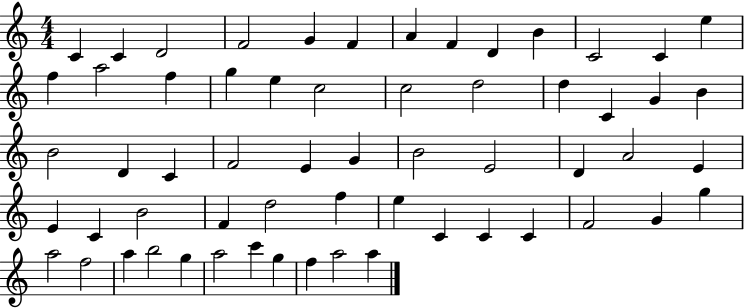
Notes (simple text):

C4/q C4/q D4/h F4/h G4/q F4/q A4/q F4/q D4/q B4/q C4/h C4/q E5/q F5/q A5/h F5/q G5/q E5/q C5/h C5/h D5/h D5/q C4/q G4/q B4/q B4/h D4/q C4/q F4/h E4/q G4/q B4/h E4/h D4/q A4/h E4/q E4/q C4/q B4/h F4/q D5/h F5/q E5/q C4/q C4/q C4/q F4/h G4/q G5/q A5/h F5/h A5/q B5/h G5/q A5/h C6/q G5/q F5/q A5/h A5/q